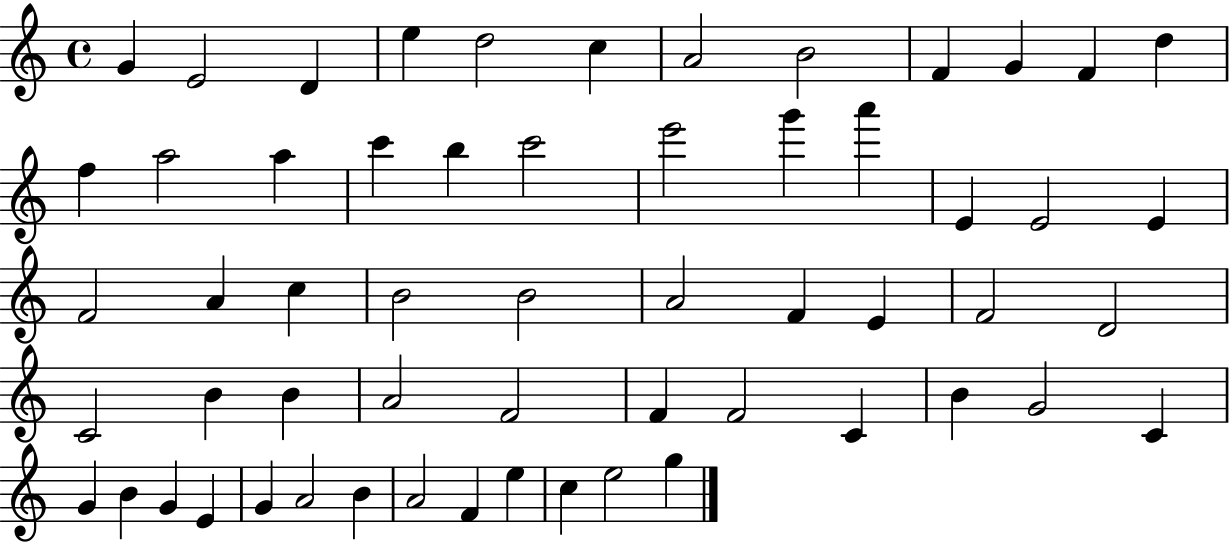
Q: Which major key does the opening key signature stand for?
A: C major